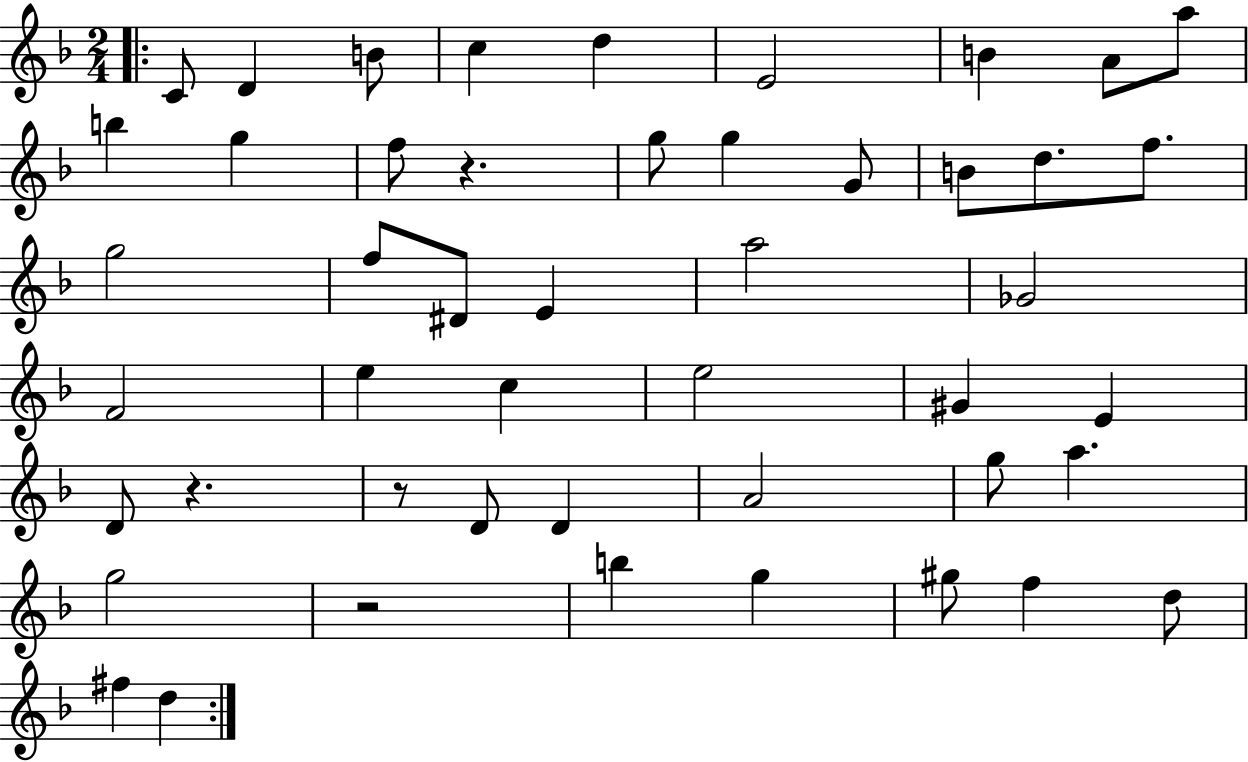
X:1
T:
M:2/4
L:1/8
K:F
|: C D2 =B | c2 d2 | E4 | =B2 A a |
=b2 g2 | f z3 | g g2 G | =B d3/2 f3/2 |
g4 | f ^D E2 | a4 | _G4 |
F4 | e2 c2 | e4 | ^G2 E2 |
D z3 | z D D2 | A4 | g a3 |
g4 | z4 | =b2 g2 | ^g f2 d |
^f2 d2 :|